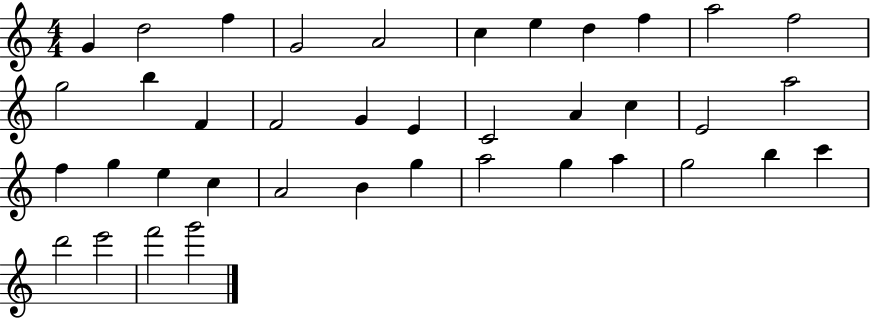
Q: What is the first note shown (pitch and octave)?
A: G4